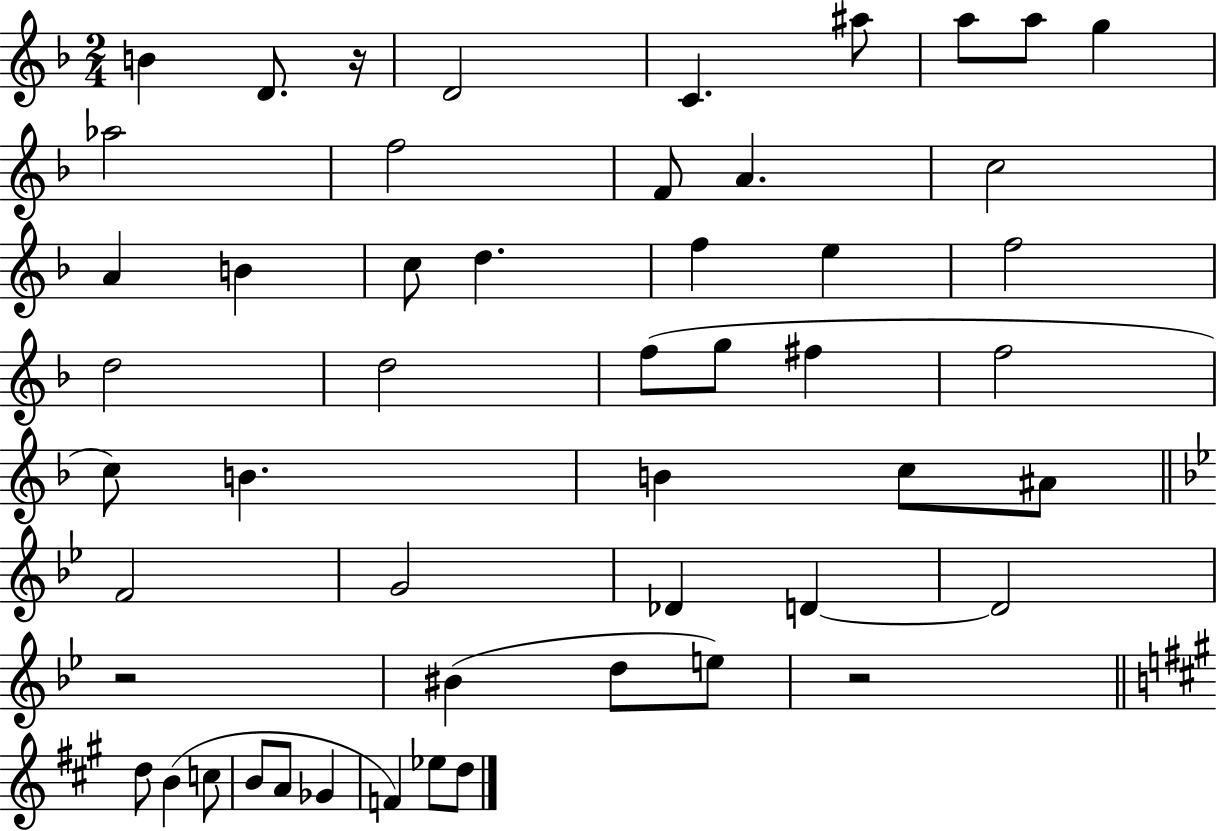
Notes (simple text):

B4/q D4/e. R/s D4/h C4/q. A#5/e A5/e A5/e G5/q Ab5/h F5/h F4/e A4/q. C5/h A4/q B4/q C5/e D5/q. F5/q E5/q F5/h D5/h D5/h F5/e G5/e F#5/q F5/h C5/e B4/q. B4/q C5/e A#4/e F4/h G4/h Db4/q D4/q D4/h R/h B#4/q D5/e E5/e R/h D5/e B4/q C5/e B4/e A4/e Gb4/q F4/q Eb5/e D5/e